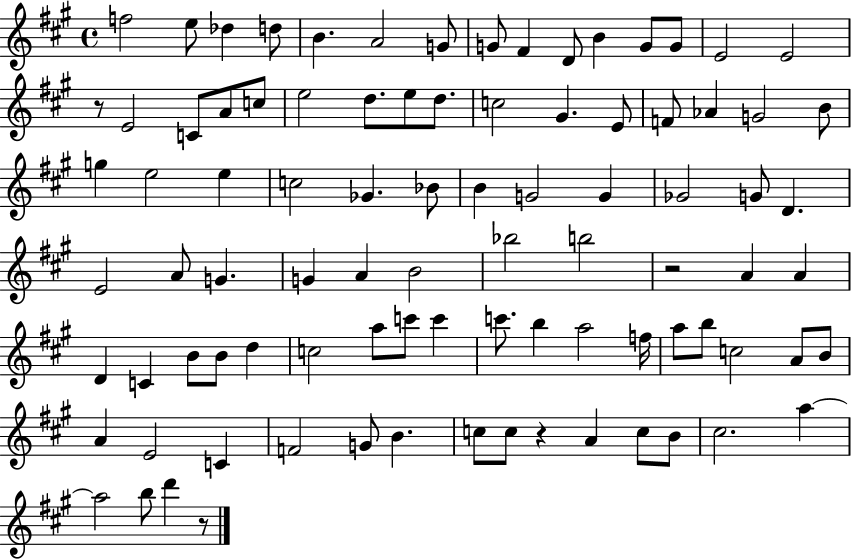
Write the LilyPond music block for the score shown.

{
  \clef treble
  \time 4/4
  \defaultTimeSignature
  \key a \major
  f''2 e''8 des''4 d''8 | b'4. a'2 g'8 | g'8 fis'4 d'8 b'4 g'8 g'8 | e'2 e'2 | \break r8 e'2 c'8 a'8 c''8 | e''2 d''8. e''8 d''8. | c''2 gis'4. e'8 | f'8 aes'4 g'2 b'8 | \break g''4 e''2 e''4 | c''2 ges'4. bes'8 | b'4 g'2 g'4 | ges'2 g'8 d'4. | \break e'2 a'8 g'4. | g'4 a'4 b'2 | bes''2 b''2 | r2 a'4 a'4 | \break d'4 c'4 b'8 b'8 d''4 | c''2 a''8 c'''8 c'''4 | c'''8. b''4 a''2 f''16 | a''8 b''8 c''2 a'8 b'8 | \break a'4 e'2 c'4 | f'2 g'8 b'4. | c''8 c''8 r4 a'4 c''8 b'8 | cis''2. a''4~ | \break a''2 b''8 d'''4 r8 | \bar "|."
}